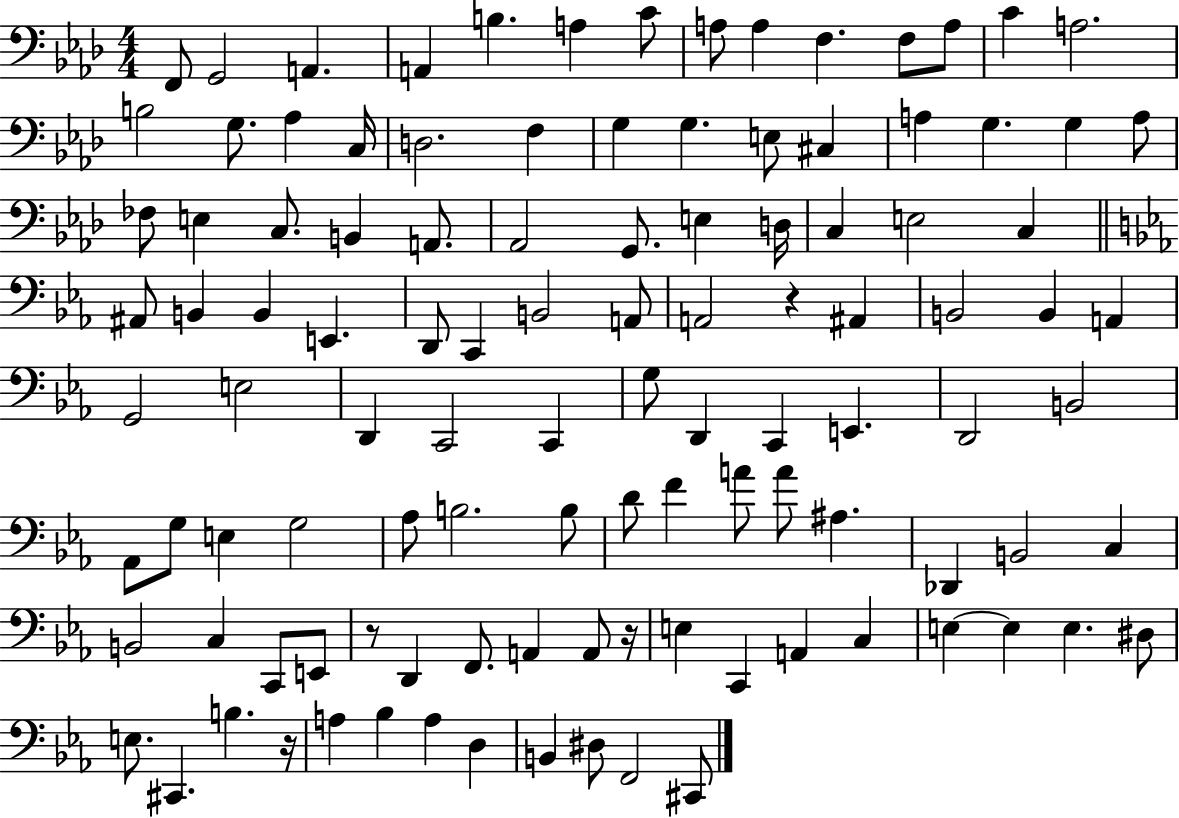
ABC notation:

X:1
T:
M:4/4
L:1/8
K:Ab clef=bass
F,, G,,4 =A,,3 | =A,,2 =B,3 =A,2 C | =A, =A,2 F,3 F, =A, | C2 =A,6 |
=B,4 G,3/2 A,2 C,/2 | =D,6 F,2 | G,2 G,3 =E, ^C,2 | =A,2 G,3 G,2 =A, |
_F, =E,2 C,3/2 =B,,2 =A,,3/2 | A,,4 G,,3/2 =E,2 =D,/2 | C,2 =E,4 C,2 ||
K:Cm clef=bass
^A,, =B,,2 =B,,2 =E,,3 | D,, C,,2 =B,,4 =A,, | =A,,4 z2 ^A,,2 | =B,,4 =B,,2 =A,,2 |
G,,4 =E,4 | D,,2 C,,4 C,,2 | G, D,,2 C,,2 =E,,3 | D,,4 =B,,4 |
A,, G, =E,2 G,4 | A, =B,6 =B, | D F2 =A =A ^A,3 | _D,,2 =B,,4 C,2 |
=B,,4 C,2 C,, =E,, | z D,,2 F,,3/2 =A,,2 =A,, z/2 | =E,2 C,,2 =A,,2 C,2 | =E,2- =E,2 =E,3 ^D, |
=E,3/2 ^C,,3 =B,3 z/2 | =A,2 B,2 =A,2 D,2 | =B,,2 ^D, F,,4 ^C,, |]